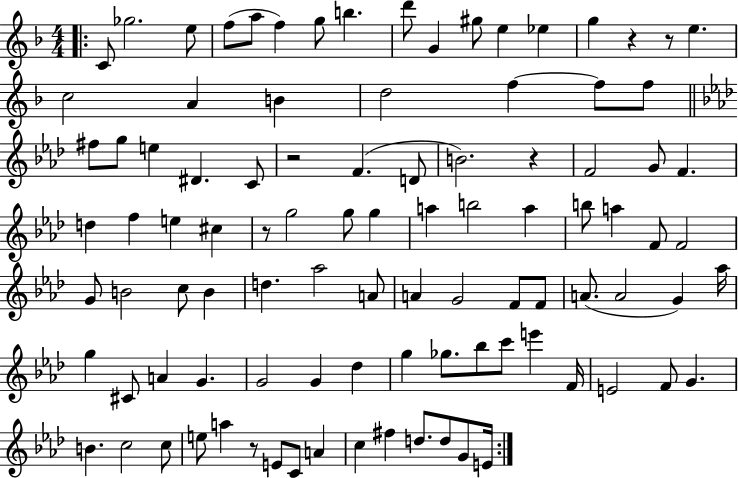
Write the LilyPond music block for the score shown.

{
  \clef treble
  \numericTimeSignature
  \time 4/4
  \key f \major
  \repeat volta 2 { \bar ".|:" c'8 ges''2. e''8 | f''8( a''8 f''4) g''8 b''4. | d'''8 g'4 gis''8 e''4 ees''4 | g''4 r4 r8 e''4. | \break c''2 a'4 b'4 | d''2 f''4~ f''8 f''8 | \bar "||" \break \key f \minor fis''8 g''8 e''4 dis'4. c'8 | r2 f'4.( d'8 | b'2.) r4 | f'2 g'8 f'4. | \break d''4 f''4 e''4 cis''4 | r8 g''2 g''8 g''4 | a''4 b''2 a''4 | b''8 a''4 f'8 f'2 | \break g'8 b'2 c''8 b'4 | d''4. aes''2 a'8 | a'4 g'2 f'8 f'8 | a'8.( a'2 g'4) aes''16 | \break g''4 cis'8 a'4 g'4. | g'2 g'4 des''4 | g''4 ges''8. bes''8 c'''8 e'''4 f'16 | e'2 f'8 g'4. | \break b'4. c''2 c''8 | e''8 a''4 r8 e'8 c'8 a'4 | c''4 fis''4 d''8. d''8 g'8 e'16 | }
}